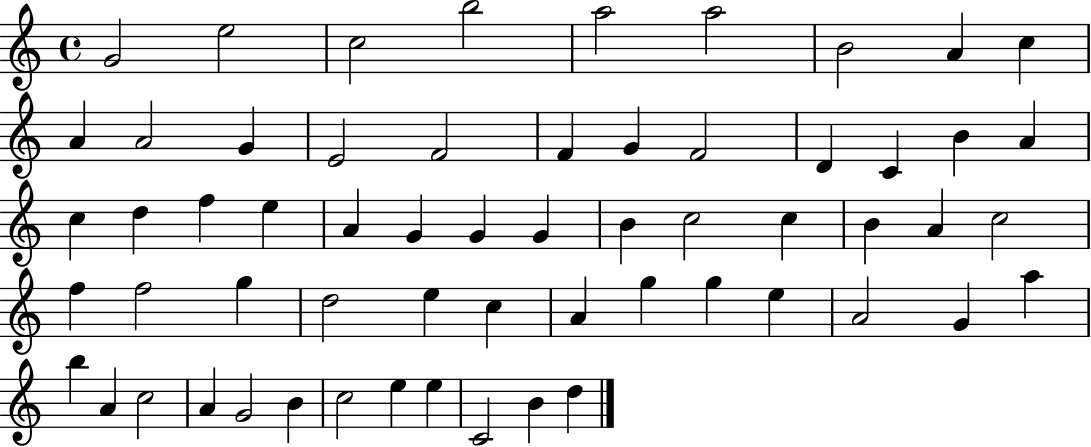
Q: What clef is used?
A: treble